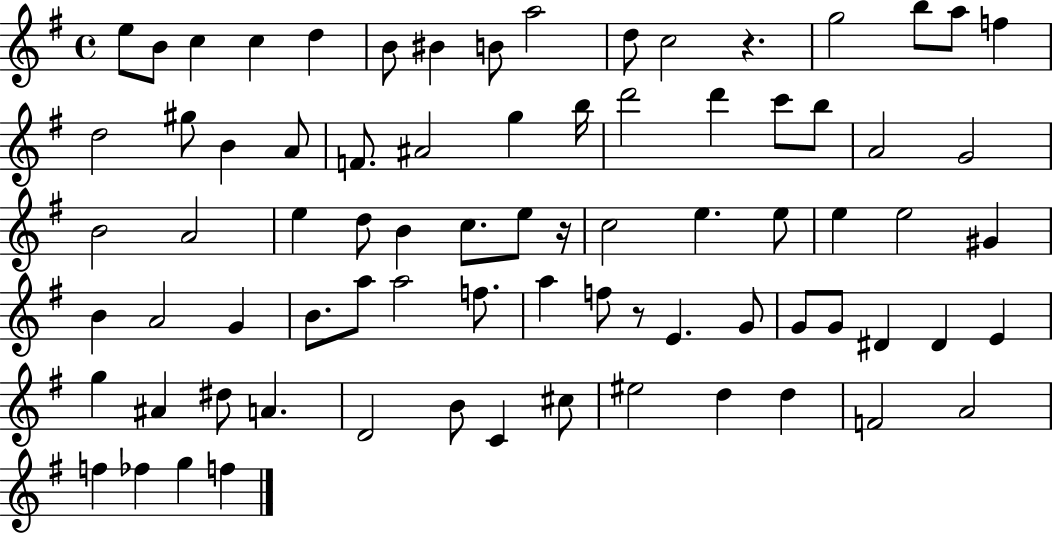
{
  \clef treble
  \time 4/4
  \defaultTimeSignature
  \key g \major
  e''8 b'8 c''4 c''4 d''4 | b'8 bis'4 b'8 a''2 | d''8 c''2 r4. | g''2 b''8 a''8 f''4 | \break d''2 gis''8 b'4 a'8 | f'8. ais'2 g''4 b''16 | d'''2 d'''4 c'''8 b''8 | a'2 g'2 | \break b'2 a'2 | e''4 d''8 b'4 c''8. e''8 r16 | c''2 e''4. e''8 | e''4 e''2 gis'4 | \break b'4 a'2 g'4 | b'8. a''8 a''2 f''8. | a''4 f''8 r8 e'4. g'8 | g'8 g'8 dis'4 dis'4 e'4 | \break g''4 ais'4 dis''8 a'4. | d'2 b'8 c'4 cis''8 | eis''2 d''4 d''4 | f'2 a'2 | \break f''4 fes''4 g''4 f''4 | \bar "|."
}